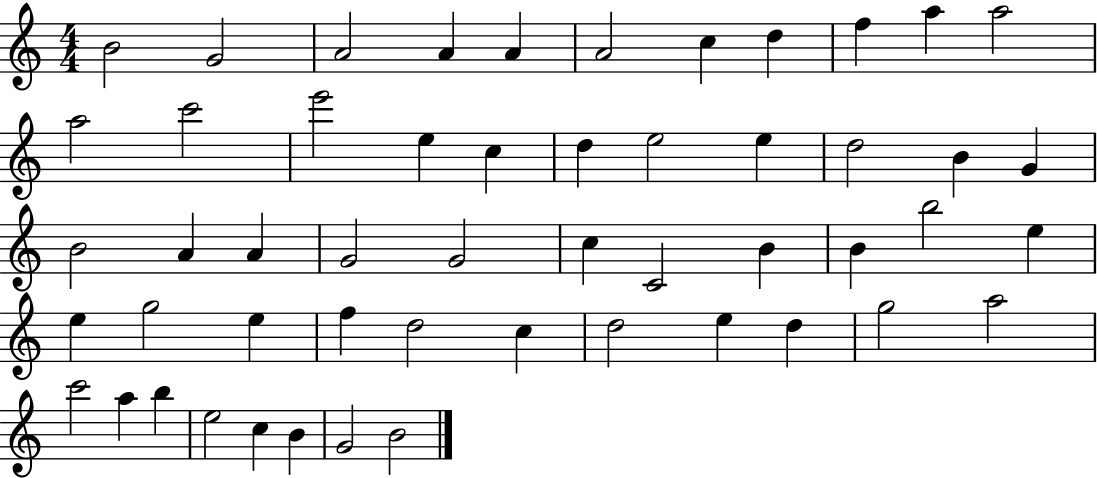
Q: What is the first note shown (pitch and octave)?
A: B4